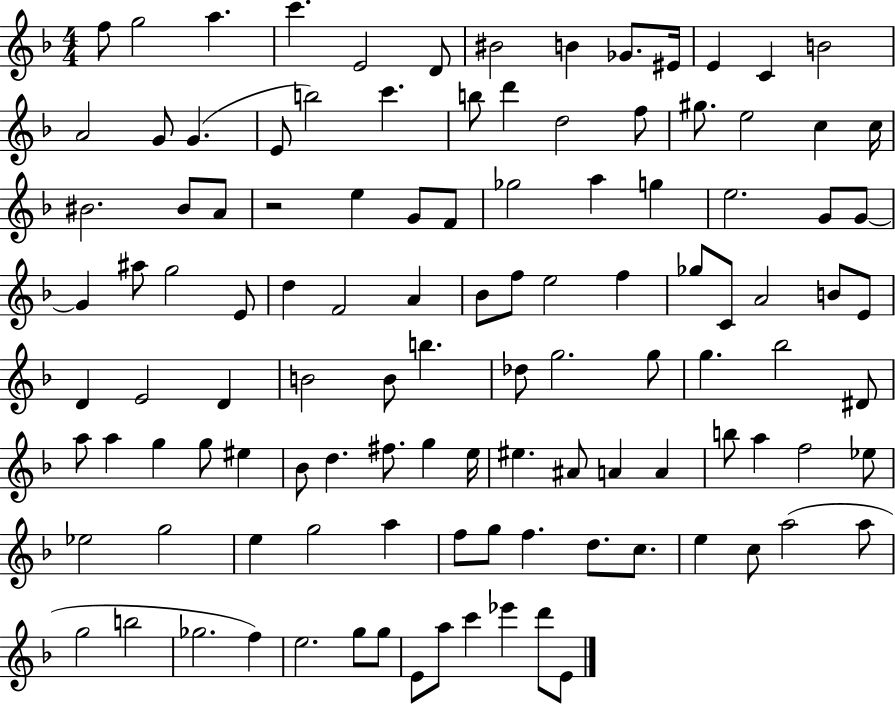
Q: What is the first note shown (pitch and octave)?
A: F5